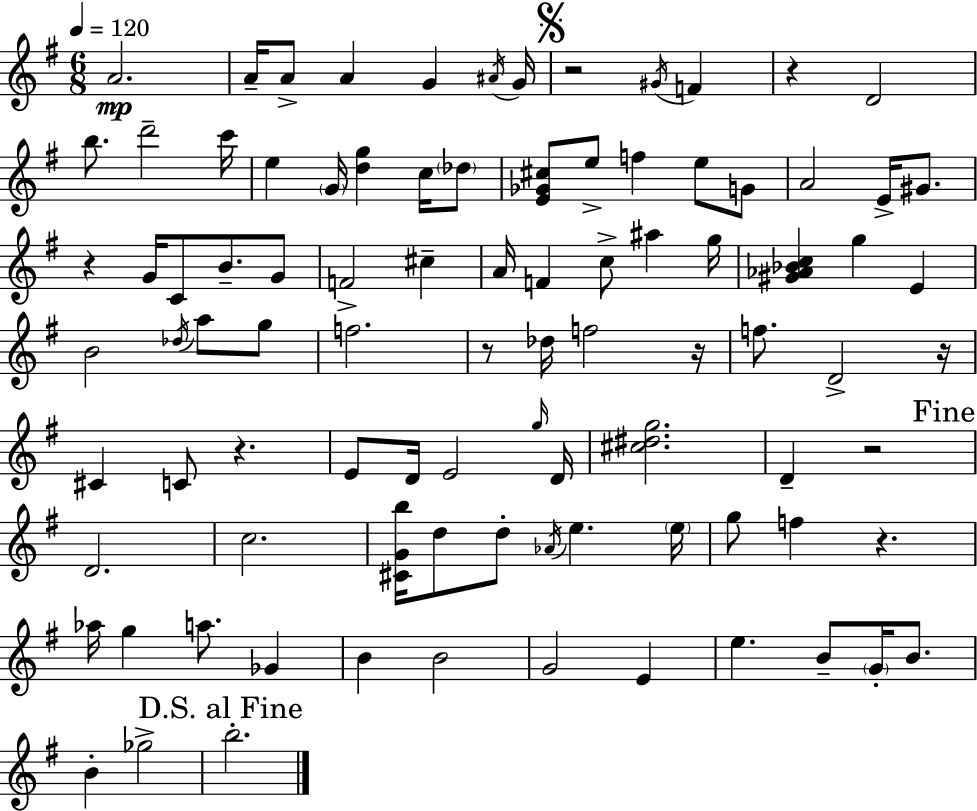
{
  \clef treble
  \numericTimeSignature
  \time 6/8
  \key g \major
  \tempo 4 = 120
  a'2.\mp | a'16-- a'8-> a'4 g'4 \acciaccatura { ais'16 } g'16 | \mark \markup { \musicglyph "scripts.segno" } r2 \acciaccatura { gis'16 } f'4 | r4 d'2 | \break b''8. d'''2-- c'''16 | e''4 \parenthesize g'16 <d'' g''>4 c''16 \parenthesize des''8 | <e' ges' cis''>8 e''8-> f''4 e''8 g'8 | a'2 e'16-> gis'8. | \break r4 g'16 c'8 b'8.-- g'8 | f'2-> cis''4-- | a'16 f'4 c''8-> ais''4 g''16 | <gis' aes' bes' c''>4 g''4 e'4 | \break b'2 \acciaccatura { des''16 } a''8 g''8 | f''2. | r8 des''16 f''2 r16 | f''8. d'2-> r16 | \break cis'4 c'8 r4. | e'8 d'16 e'2 \grace { g''16 } d'16 | <cis'' dis'' g''>2. | d'4-- r2 | \break \once \override Score.RehearsalMark.break-visibility = #begin-of-line-invisible \once \override Score.RehearsalMark.self-alignment-X = #RIGHT \mark "Fine" d'2. | c''2. | <cis' g' b''>16 d''8 d''8-. \acciaccatura { aes'16 } e''4. \parenthesize e''16 | g''8 f''4 r4. | \break aes''16 g''4 a''8. ges'4 | b'4 b'2 | g'2 e'4 | e''4. b'8-- \parenthesize g'16-. b'8. | \break b'4-. ges''2-> | b''2.-. | \once \override Score.RehearsalMark.break-visibility = #begin-of-line-invisible \once \override Score.RehearsalMark.self-alignment-X = #RIGHT \mark "D.S. al Fine" \bar "|."
}